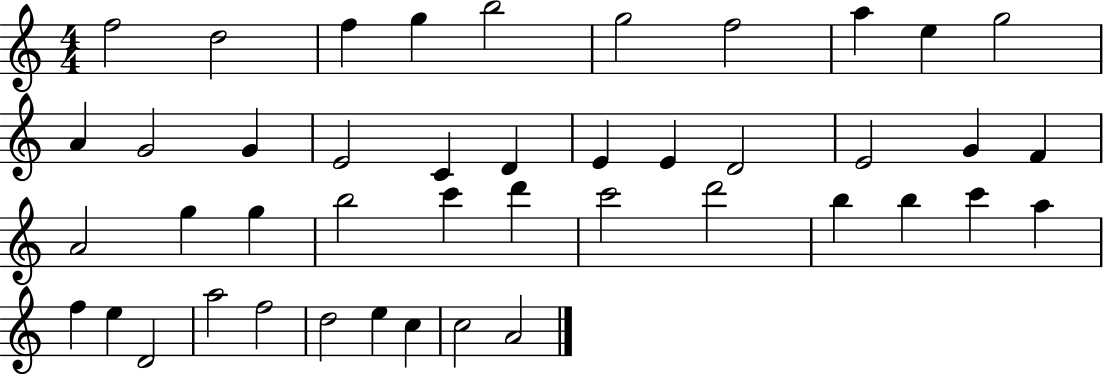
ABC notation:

X:1
T:
M:4/4
L:1/8
K:C
f4 d4 | f2 g2 b4 | g4 f4 | a2 e2 g4 |
A2 G4 G2 | E4 C2 D2 | E2 E2 D4 | E4 G2 F2 |
A4 g2 g2 | b4 c'2 d'2 | c'4 d'4 | b2 b2 c'2 a2 |
f2 e2 D4 | a4 f4 | d4 e2 c2 | c4 A4 |]